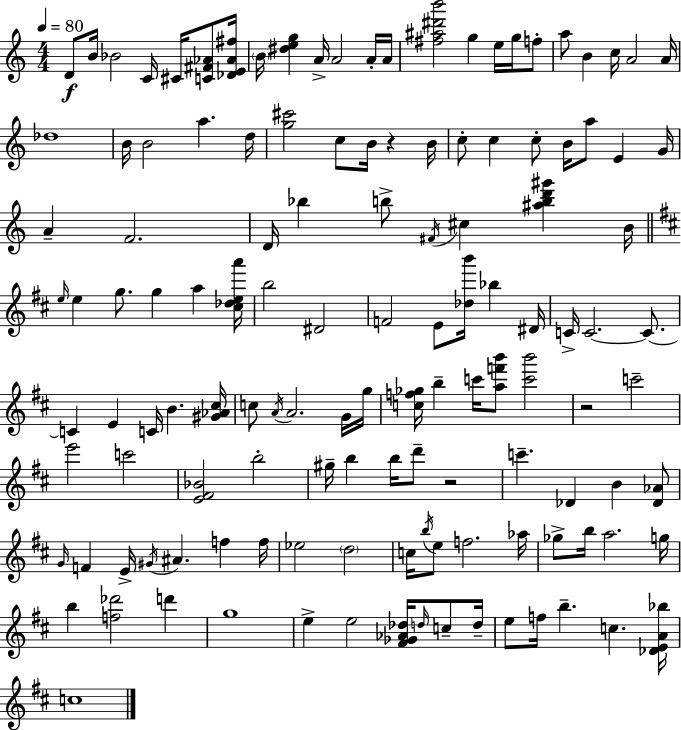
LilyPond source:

{
  \clef treble
  \numericTimeSignature
  \time 4/4
  \key a \minor
  \tempo 4 = 80
  d'8\f b'16 bes'2 c'16 cis'16 <c' fis' aes'>8 <des' e' aes' fis''>16 | \parenthesize b'16 <dis'' e'' g''>4 a'16-> a'2 a'16-. a'16 | <fis'' ais'' dis''' b'''>2 g''4 e''16 g''16 f''8-. | a''8 b'4 c''16 a'2 a'16 | \break des''1 | b'16 b'2 a''4. d''16 | <g'' cis'''>2 c''8 b'16 r4 b'16 | c''8-. c''4 c''8-. b'16 a''8 e'4 g'16 | \break a'4-- f'2. | d'16 bes''4 b''8-> \acciaccatura { fis'16 } cis''4 <ais'' b'' d''' gis'''>4 b'16 | \bar "||" \break \key d \major \grace { e''16 } e''4 g''8. g''4 a''4 <cis'' des'' e'' a'''>16 | b''2 dis'2 | f'2 e'8 <des'' b'''>16 bes''4 dis'16 | c'16-> c'2.~ c'8.~ | \break c'4 e'4 c'16 b'4. <gis' aes' cis''>16 | c''8 \acciaccatura { a'16 } a'2. g'16 g''16 | <c'' f'' ges''>16 b''4-- c'''16 <a'' f''' b'''>8 <c''' b'''>2 | r2 c'''2-- | \break e'''2 c'''2 | <e' fis' bes'>2 b''2-. | gis''16-- b''4 b''16 d'''8-- r2 | c'''4.-- des'4 b'4 <des' aes'>8 | \break \grace { g'16 } f'4 e'16-> \acciaccatura { gis'16 } ais'4. f''4 f''16 | ees''2 \parenthesize d''2 | c''16 \acciaccatura { b''16 } e''8 f''2. aes''16 | ges''8-> b''16 a''2. g''16 | \break b''4 <f'' des'''>2 d'''4 | g''1 | e''4-> e''2 <fis' ges' aes' des''>16 \grace { d''16 } c''8-- d''16-- | e''8 f''16 b''4.-- c''4. <des' e' a' bes''>16 | \break c''1 | \bar "|."
}